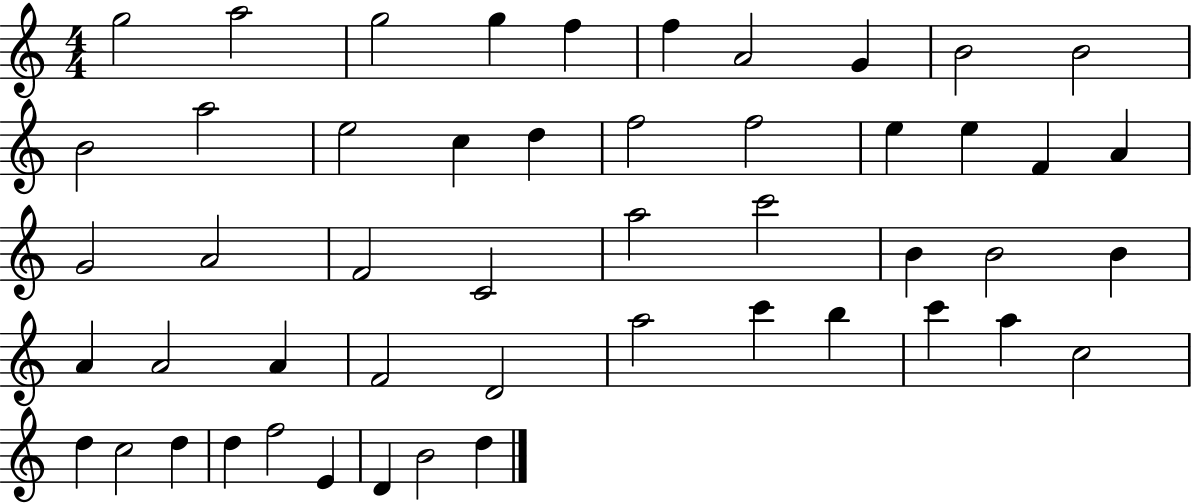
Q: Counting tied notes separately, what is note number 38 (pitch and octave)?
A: B5